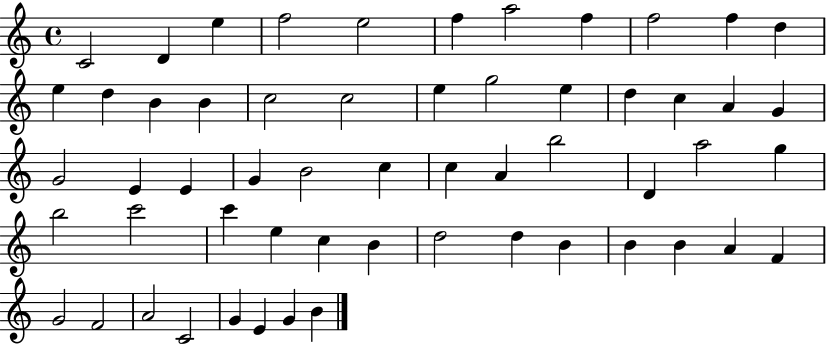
C4/h D4/q E5/q F5/h E5/h F5/q A5/h F5/q F5/h F5/q D5/q E5/q D5/q B4/q B4/q C5/h C5/h E5/q G5/h E5/q D5/q C5/q A4/q G4/q G4/h E4/q E4/q G4/q B4/h C5/q C5/q A4/q B5/h D4/q A5/h G5/q B5/h C6/h C6/q E5/q C5/q B4/q D5/h D5/q B4/q B4/q B4/q A4/q F4/q G4/h F4/h A4/h C4/h G4/q E4/q G4/q B4/q